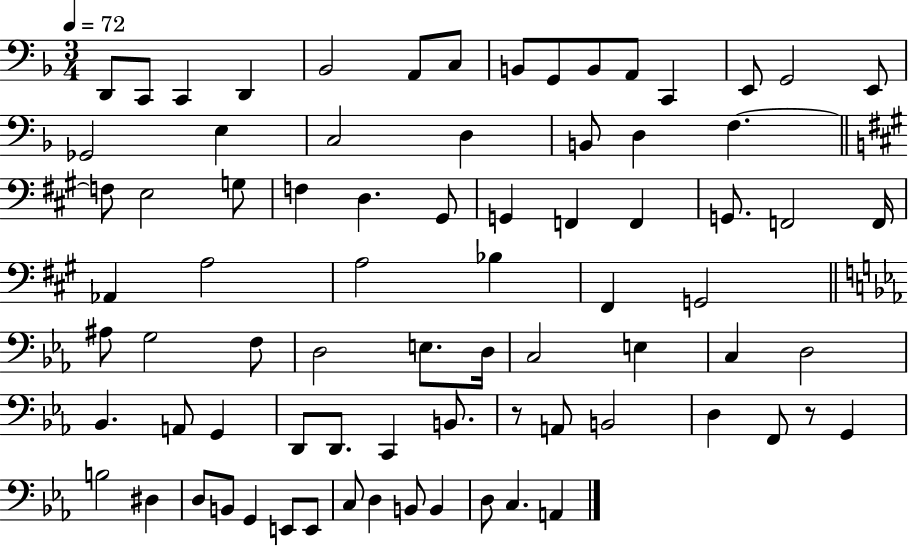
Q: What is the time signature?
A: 3/4